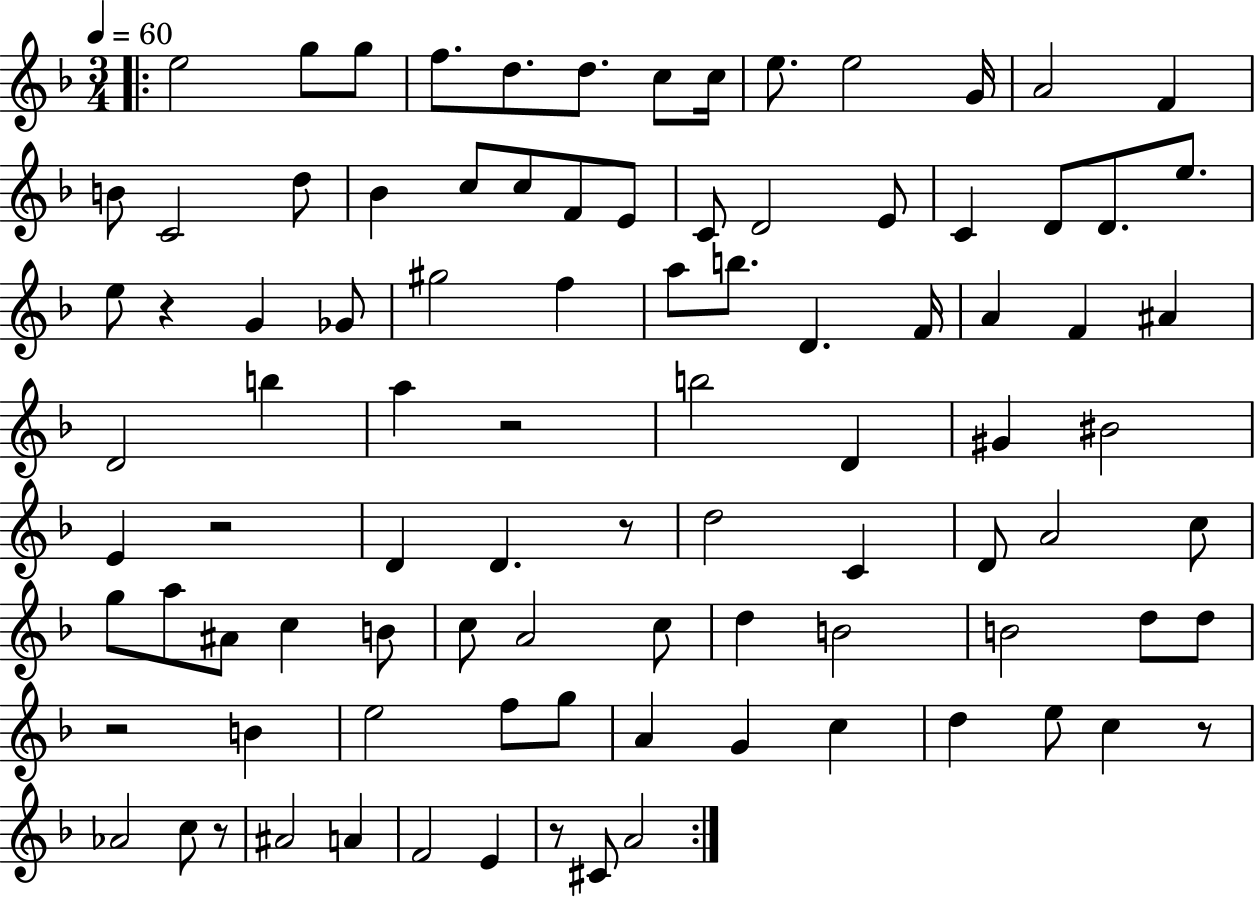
{
  \clef treble
  \numericTimeSignature
  \time 3/4
  \key f \major
  \tempo 4 = 60
  \repeat volta 2 { \bar ".|:" e''2 g''8 g''8 | f''8. d''8. d''8. c''8 c''16 | e''8. e''2 g'16 | a'2 f'4 | \break b'8 c'2 d''8 | bes'4 c''8 c''8 f'8 e'8 | c'8 d'2 e'8 | c'4 d'8 d'8. e''8. | \break e''8 r4 g'4 ges'8 | gis''2 f''4 | a''8 b''8. d'4. f'16 | a'4 f'4 ais'4 | \break d'2 b''4 | a''4 r2 | b''2 d'4 | gis'4 bis'2 | \break e'4 r2 | d'4 d'4. r8 | d''2 c'4 | d'8 a'2 c''8 | \break g''8 a''8 ais'8 c''4 b'8 | c''8 a'2 c''8 | d''4 b'2 | b'2 d''8 d''8 | \break r2 b'4 | e''2 f''8 g''8 | a'4 g'4 c''4 | d''4 e''8 c''4 r8 | \break aes'2 c''8 r8 | ais'2 a'4 | f'2 e'4 | r8 cis'8 a'2 | \break }
}